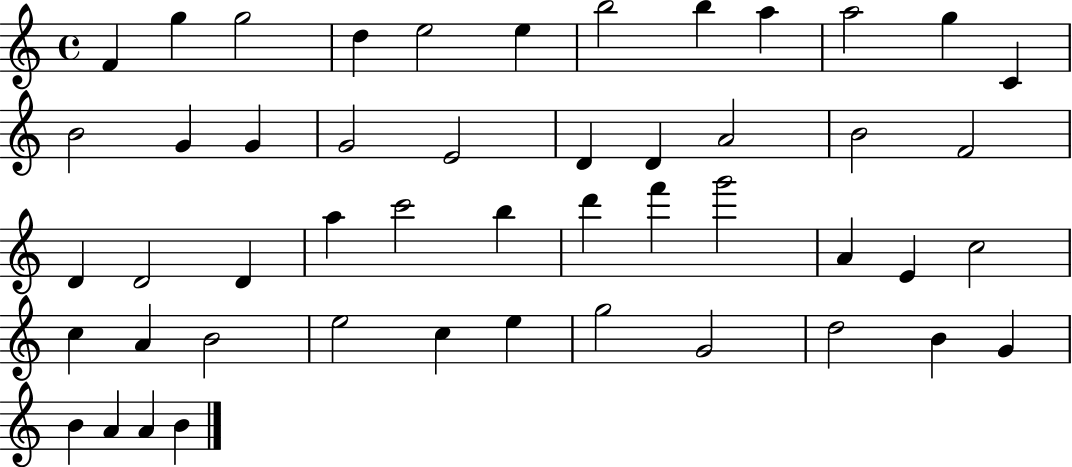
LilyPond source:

{
  \clef treble
  \time 4/4
  \defaultTimeSignature
  \key c \major
  f'4 g''4 g''2 | d''4 e''2 e''4 | b''2 b''4 a''4 | a''2 g''4 c'4 | \break b'2 g'4 g'4 | g'2 e'2 | d'4 d'4 a'2 | b'2 f'2 | \break d'4 d'2 d'4 | a''4 c'''2 b''4 | d'''4 f'''4 g'''2 | a'4 e'4 c''2 | \break c''4 a'4 b'2 | e''2 c''4 e''4 | g''2 g'2 | d''2 b'4 g'4 | \break b'4 a'4 a'4 b'4 | \bar "|."
}